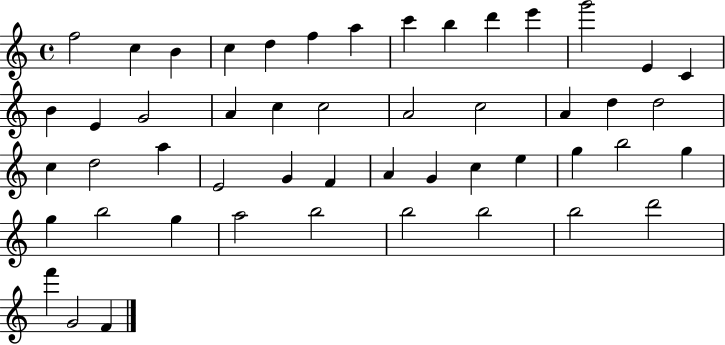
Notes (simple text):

F5/h C5/q B4/q C5/q D5/q F5/q A5/q C6/q B5/q D6/q E6/q G6/h E4/q C4/q B4/q E4/q G4/h A4/q C5/q C5/h A4/h C5/h A4/q D5/q D5/h C5/q D5/h A5/q E4/h G4/q F4/q A4/q G4/q C5/q E5/q G5/q B5/h G5/q G5/q B5/h G5/q A5/h B5/h B5/h B5/h B5/h D6/h F6/q G4/h F4/q